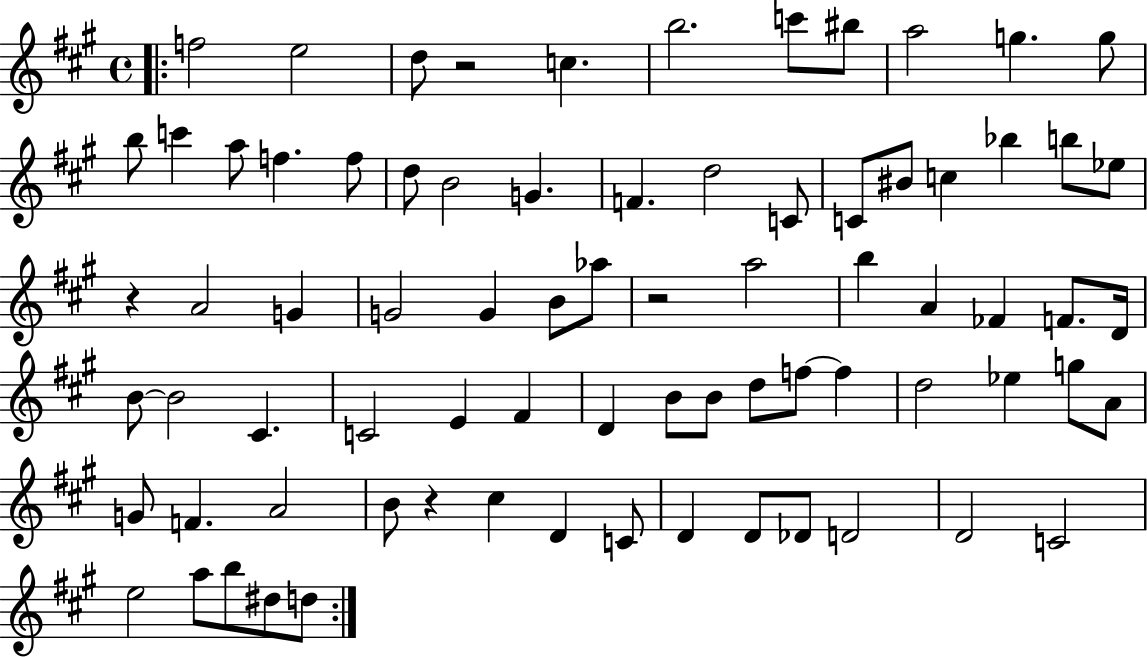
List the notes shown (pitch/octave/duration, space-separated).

F5/h E5/h D5/e R/h C5/q. B5/h. C6/e B#5/e A5/h G5/q. G5/e B5/e C6/q A5/e F5/q. F5/e D5/e B4/h G4/q. F4/q. D5/h C4/e C4/e B#4/e C5/q Bb5/q B5/e Eb5/e R/q A4/h G4/q G4/h G4/q B4/e Ab5/e R/h A5/h B5/q A4/q Fb4/q F4/e. D4/s B4/e B4/h C#4/q. C4/h E4/q F#4/q D4/q B4/e B4/e D5/e F5/e F5/q D5/h Eb5/q G5/e A4/e G4/e F4/q. A4/h B4/e R/q C#5/q D4/q C4/e D4/q D4/e Db4/e D4/h D4/h C4/h E5/h A5/e B5/e D#5/e D5/e